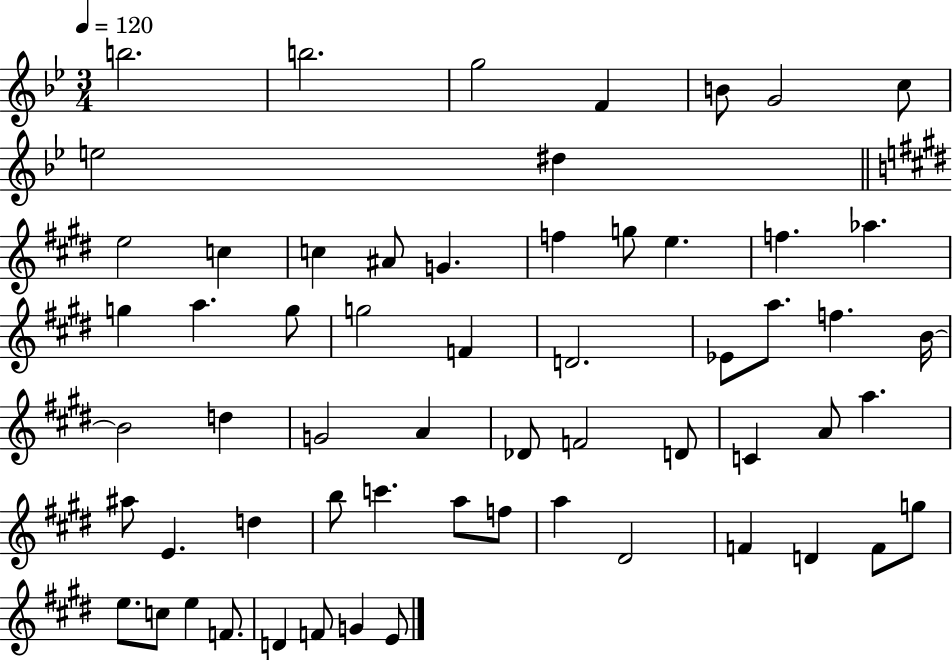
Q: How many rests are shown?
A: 0